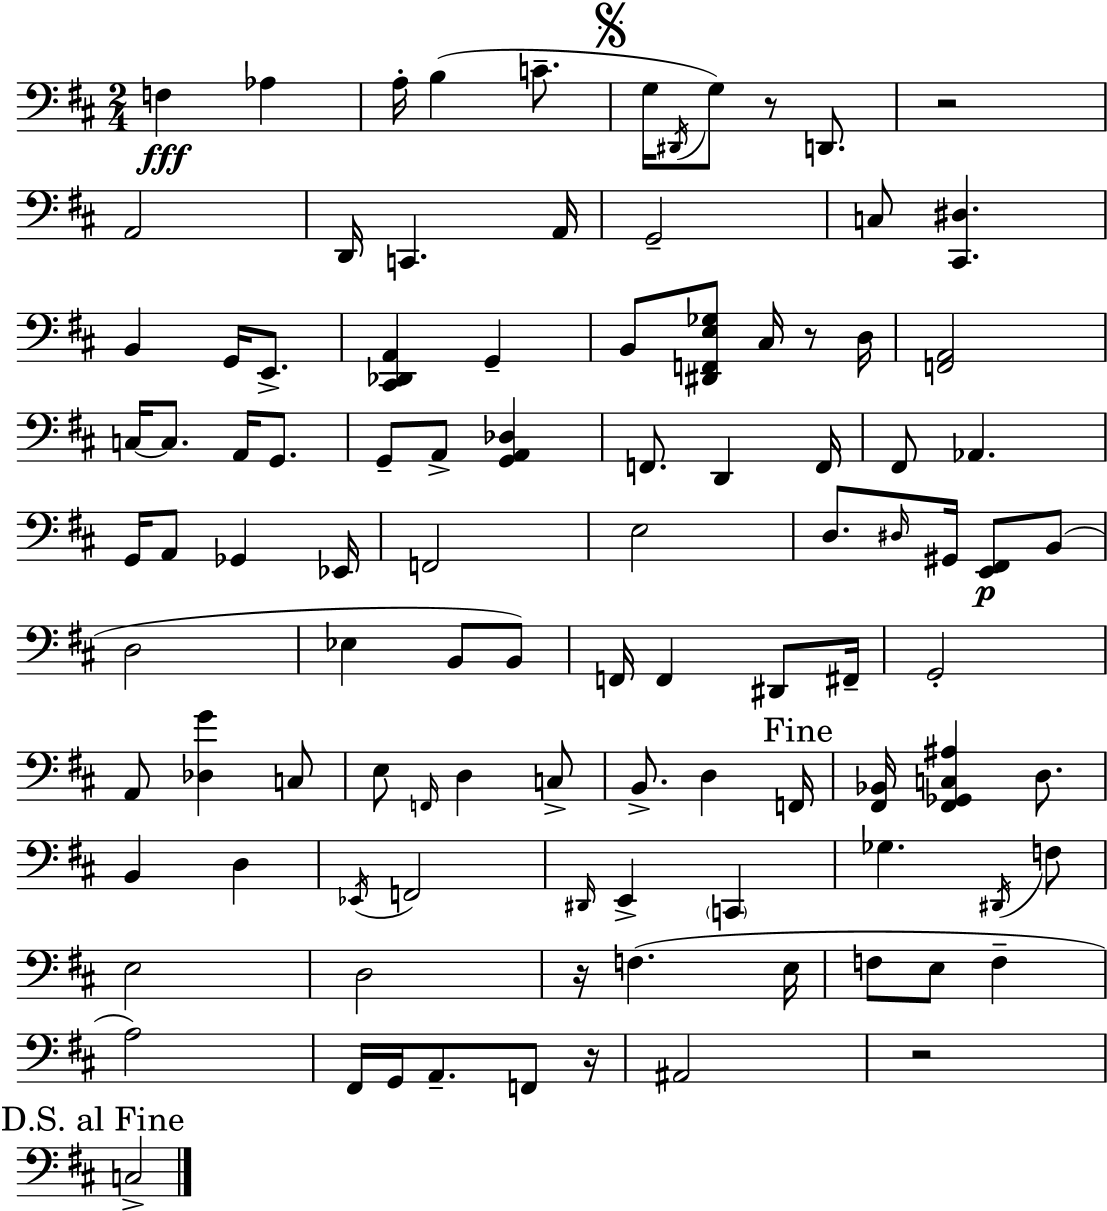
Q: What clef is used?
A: bass